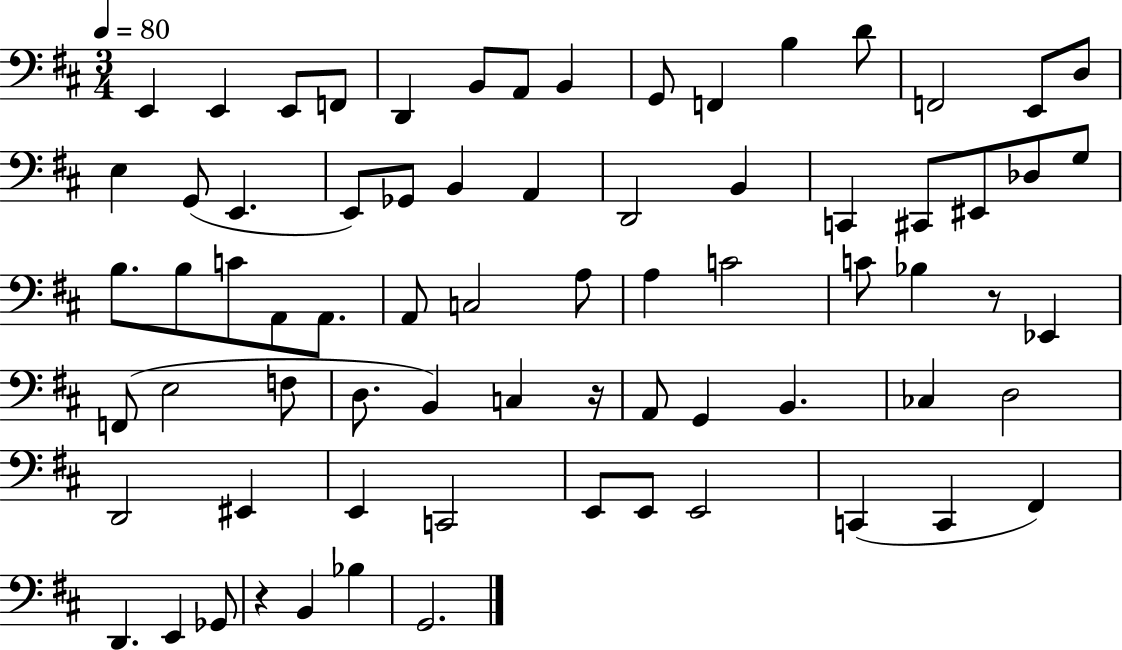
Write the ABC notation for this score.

X:1
T:
M:3/4
L:1/8
Q:1/4=80
K:D clef=bass
E,,2 E,,2 E,, =F,, | D,,2 B,, A,, B,,2 | G,, =F,,2 B,2 D | =F,,4 E,, D, |
E,2 (G,, E,,3 | E,,) _G,, B,,2 A,,2 | D,,4 B,,2 | =C,,2 ^C,, ^E,, _D, G, |
B,3/2 B, =C A,, A,,3/2 | A,, =C,4 A, | A,2 =C4 | =C _B,2 z _E,,2 |
(=F,, E,4 =F, | D,3/2 B,,2) =C,2 z/2 | A,, G,,2 B,,3 | _C,2 D,4 |
D,,4 ^E,,2 | E,,2 =C,,4 | E,, E,, E,,4 | (=C,,2 =C,,2 F,,2) |
D,,3 E,,2 _G,, | z2 B,,2 _B,2 | G,,6 |]